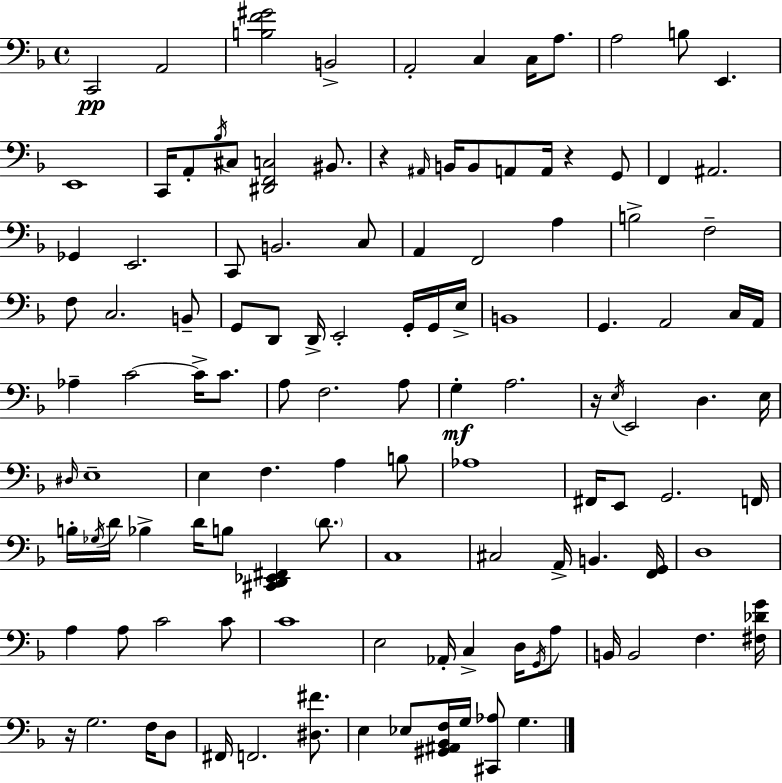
C2/h A2/h [B3,F4,G#4]/h B2/h A2/h C3/q C3/s A3/e. A3/h B3/e E2/q. E2/w C2/s A2/e {Bb3/s} C#3/e [D#2,F2,C3]/h B#2/e. R/q {A#2/s} B2/s B2/e A2/e A2/s R/q G2/e F2/q A#2/h. Gb2/q E2/h. C2/e B2/h. C3/e A2/q F2/h A3/q B3/h F3/h F3/e C3/h. B2/e G2/e D2/e D2/s E2/h G2/s G2/s E3/s B2/w G2/q. A2/h C3/s A2/s Ab3/q C4/h C4/s C4/e. A3/e F3/h. A3/e G3/q A3/h. R/s {E3/s} E2/h D3/q. E3/s {D#3/s} E3/w E3/q F3/q. A3/q B3/e Ab3/w F#2/s E2/e G2/h. F2/s B3/s {Gb3/s} D4/s Bb3/q D4/s B3/e [C#2,D2,Eb2,F#2]/q D4/e. C3/w C#3/h A2/s B2/q. [F2,G2]/s D3/w A3/q A3/e C4/h C4/e C4/w E3/h Ab2/s C3/q D3/s {G2/s} A3/e B2/s B2/h F3/q. [F#3,Db4,G4]/s R/s G3/h. F3/s D3/e F#2/s F2/h. [D#3,F#4]/e. E3/q Eb3/e [G#2,A#2,Bb2,F3]/s G3/s [C#2,Ab3]/e G3/q.